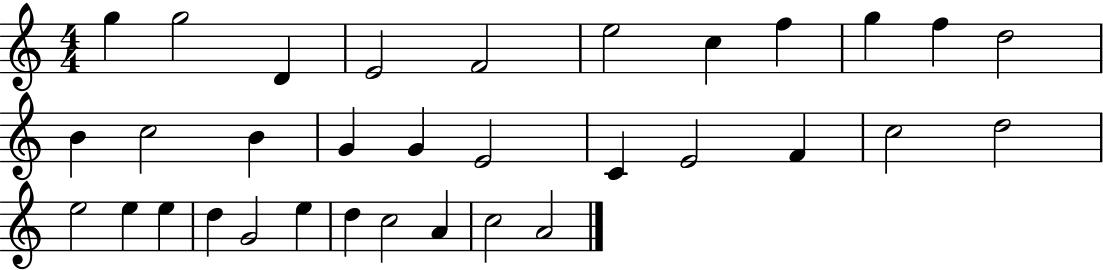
G5/q G5/h D4/q E4/h F4/h E5/h C5/q F5/q G5/q F5/q D5/h B4/q C5/h B4/q G4/q G4/q E4/h C4/q E4/h F4/q C5/h D5/h E5/h E5/q E5/q D5/q G4/h E5/q D5/q C5/h A4/q C5/h A4/h